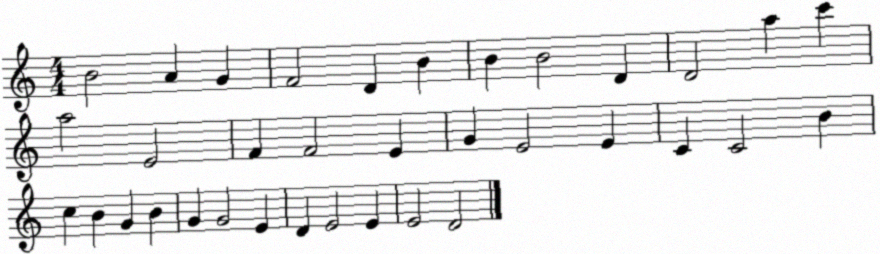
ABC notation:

X:1
T:
M:4/4
L:1/8
K:C
B4 A2 G2 | F4 D2 B2 | B2 B4 D2 | D4 a2 c'2 |
a4 E4 | F2 F4 E2 | G2 E4 E2 | C2 C4 B2 |
c2 B2 G2 B2 | G2 G4 E2 | D2 E4 E2 | E4 D4 |]